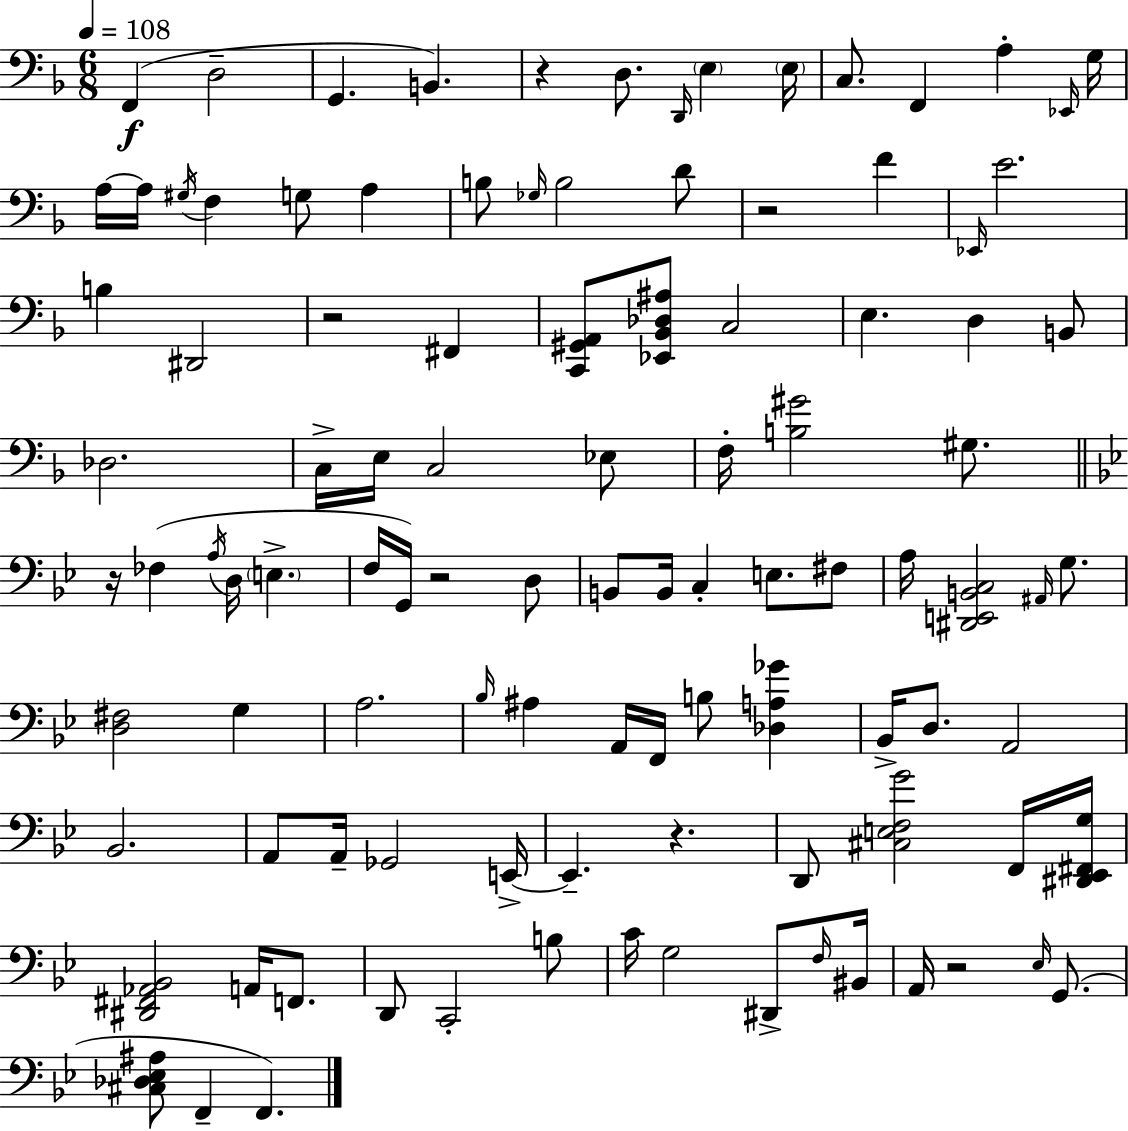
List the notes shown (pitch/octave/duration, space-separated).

F2/q D3/h G2/q. B2/q. R/q D3/e. {D2/s} E3/q E3/s C3/e. F2/q A3/q {Eb2/s} G3/s A3/s A3/s {G#3/s} F3/q G3/e A3/q B3/e {Gb3/s} B3/h D4/e R/h F4/q {Eb2/s} E4/h. B3/q D#2/h R/h F#2/q [C2,G#2,A2]/e [Eb2,Bb2,Db3,A#3]/e C3/h E3/q. D3/q B2/e Db3/h. C3/s E3/s C3/h Eb3/e F3/s [B3,G#4]/h G#3/e. R/s Fb3/q {A3/s} D3/s E3/q. F3/s G2/s R/h D3/e B2/e B2/s C3/q E3/e. F#3/e A3/s [D#2,E2,B2,C3]/h {A#2/s} G3/e. [D3,F#3]/h G3/q A3/h. {Bb3/s} A#3/q A2/s F2/s B3/e [Db3,A3,Gb4]/q Bb2/s D3/e. A2/h Bb2/h. A2/e A2/s Gb2/h E2/s E2/q. R/q. D2/e [C#3,E3,F3,G4]/h F2/s [D#2,Eb2,F#2,G3]/s [D#2,F#2,Ab2,Bb2]/h A2/s F2/e. D2/e C2/h B3/e C4/s G3/h D#2/e {F3/s} B#2/s A2/s R/h {Eb3/s} G2/e. [C#3,Db3,Eb3,A#3]/e F2/q F2/q.